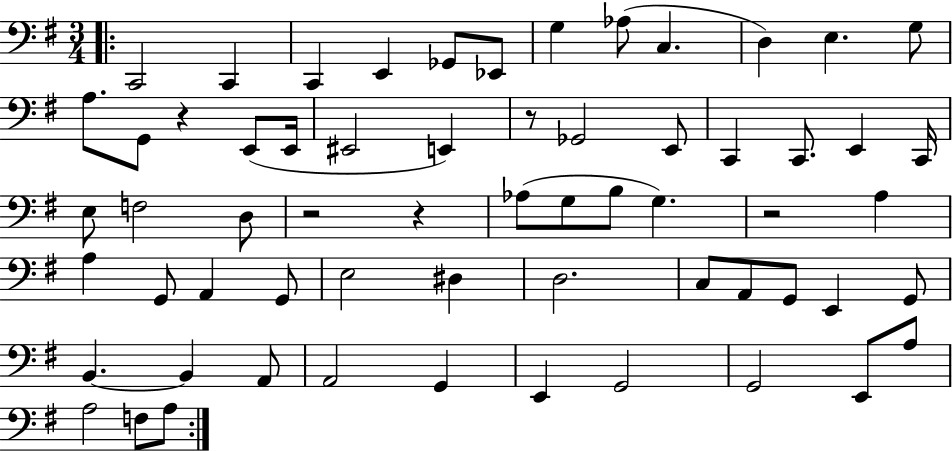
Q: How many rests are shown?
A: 5